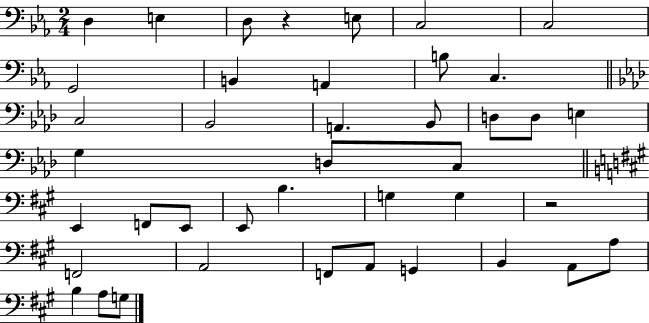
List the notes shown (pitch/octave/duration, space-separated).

D3/q E3/q D3/e R/q E3/e C3/h C3/h G2/h B2/q A2/q B3/e C3/q. C3/h Bb2/h A2/q. Bb2/e D3/e D3/e E3/q G3/q D3/e C3/e E2/q F2/e E2/e E2/e B3/q. G3/q G3/q R/h F2/h A2/h F2/e A2/e G2/q B2/q A2/e A3/e B3/q A3/e G3/e